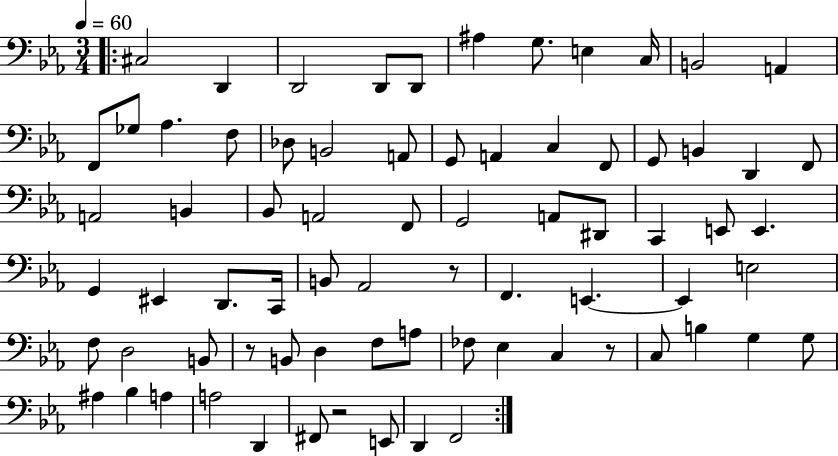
{
  \clef bass
  \numericTimeSignature
  \time 3/4
  \key ees \major
  \tempo 4 = 60
  \repeat volta 2 { \bar ".|:" cis2 d,4 | d,2 d,8 d,8 | ais4 g8. e4 c16 | b,2 a,4 | \break f,8 ges8 aes4. f8 | des8 b,2 a,8 | g,8 a,4 c4 f,8 | g,8 b,4 d,4 f,8 | \break a,2 b,4 | bes,8 a,2 f,8 | g,2 a,8 dis,8 | c,4 e,8 e,4. | \break g,4 eis,4 d,8. c,16 | b,8 aes,2 r8 | f,4. e,4.~ | e,4 e2 | \break f8 d2 b,8 | r8 b,8 d4 f8 a8 | fes8 ees4 c4 r8 | c8 b4 g4 g8 | \break ais4 bes4 a4 | a2 d,4 | fis,8 r2 e,8 | d,4 f,2 | \break }
}